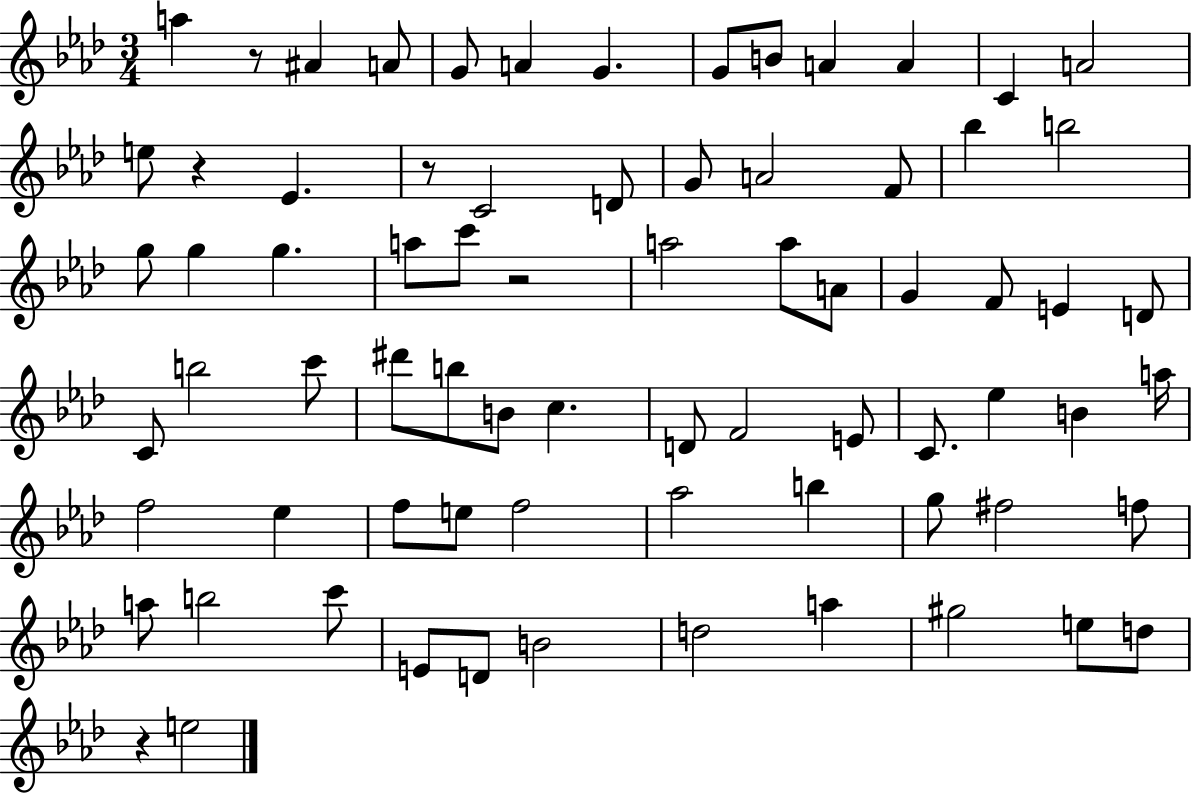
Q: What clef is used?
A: treble